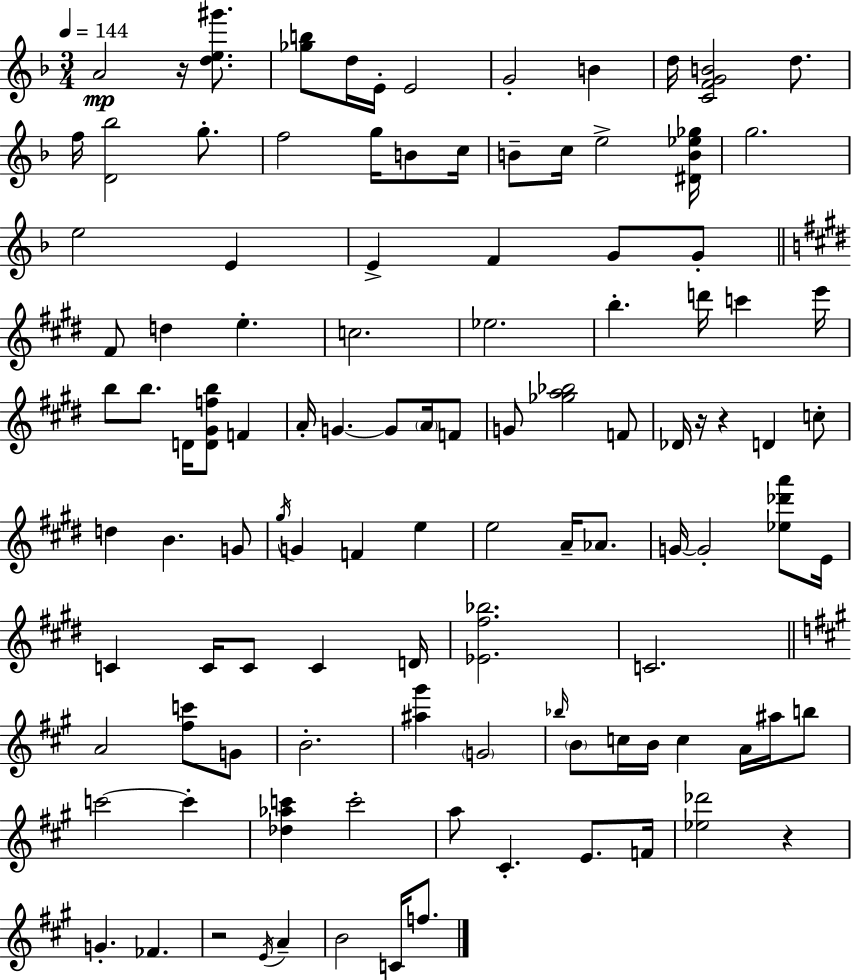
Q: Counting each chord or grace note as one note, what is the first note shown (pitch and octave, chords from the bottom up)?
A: A4